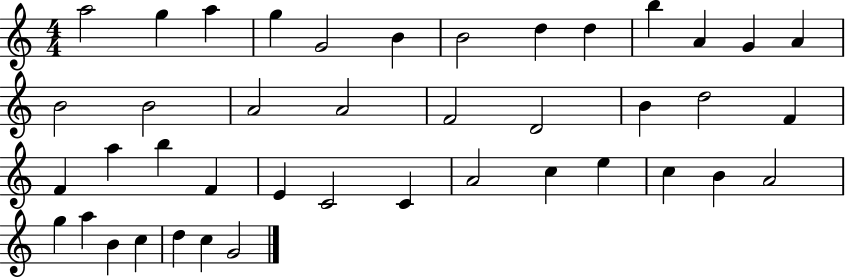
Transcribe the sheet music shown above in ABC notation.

X:1
T:
M:4/4
L:1/8
K:C
a4 g2 a2 | g2 G4 B2 | B4 d2 d2 | b2 A2 G2 A2 |
B4 B4 | A4 A4 | F4 D4 | B2 d4 F2 |
F2 a2 b2 F2 | E2 C4 C2 | A4 c2 e2 | c2 B2 A4 |
g2 a2 B2 c2 | d2 c2 G4 |]